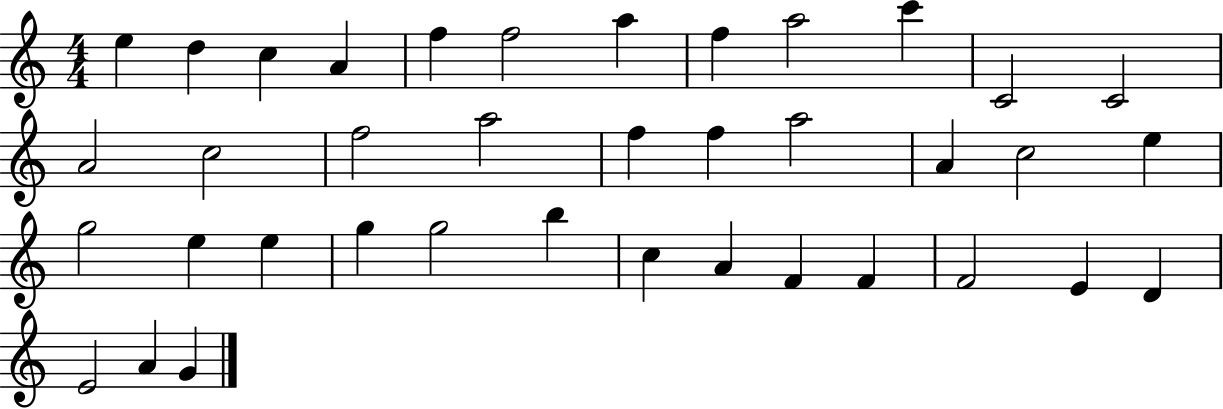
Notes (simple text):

E5/q D5/q C5/q A4/q F5/q F5/h A5/q F5/q A5/h C6/q C4/h C4/h A4/h C5/h F5/h A5/h F5/q F5/q A5/h A4/q C5/h E5/q G5/h E5/q E5/q G5/q G5/h B5/q C5/q A4/q F4/q F4/q F4/h E4/q D4/q E4/h A4/q G4/q